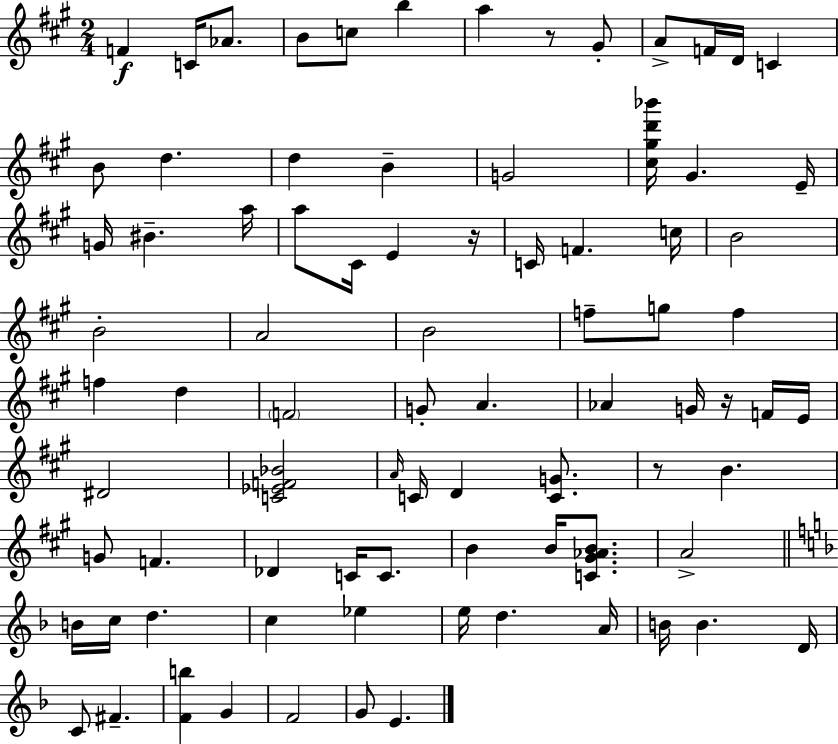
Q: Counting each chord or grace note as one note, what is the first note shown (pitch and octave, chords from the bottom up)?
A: F4